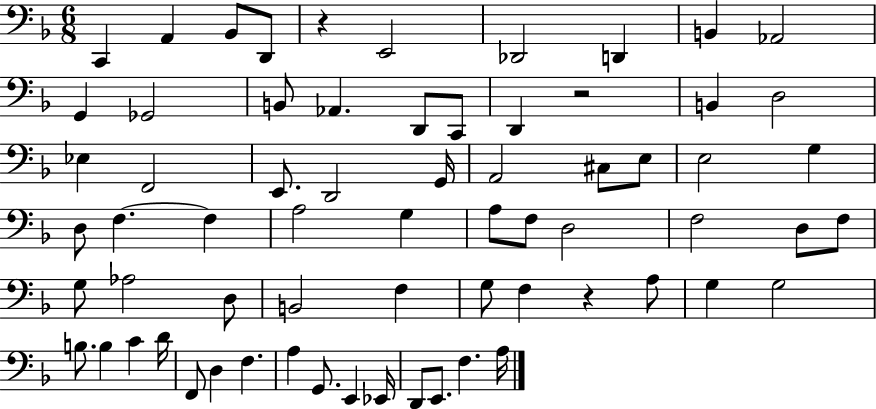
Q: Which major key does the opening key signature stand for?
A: F major